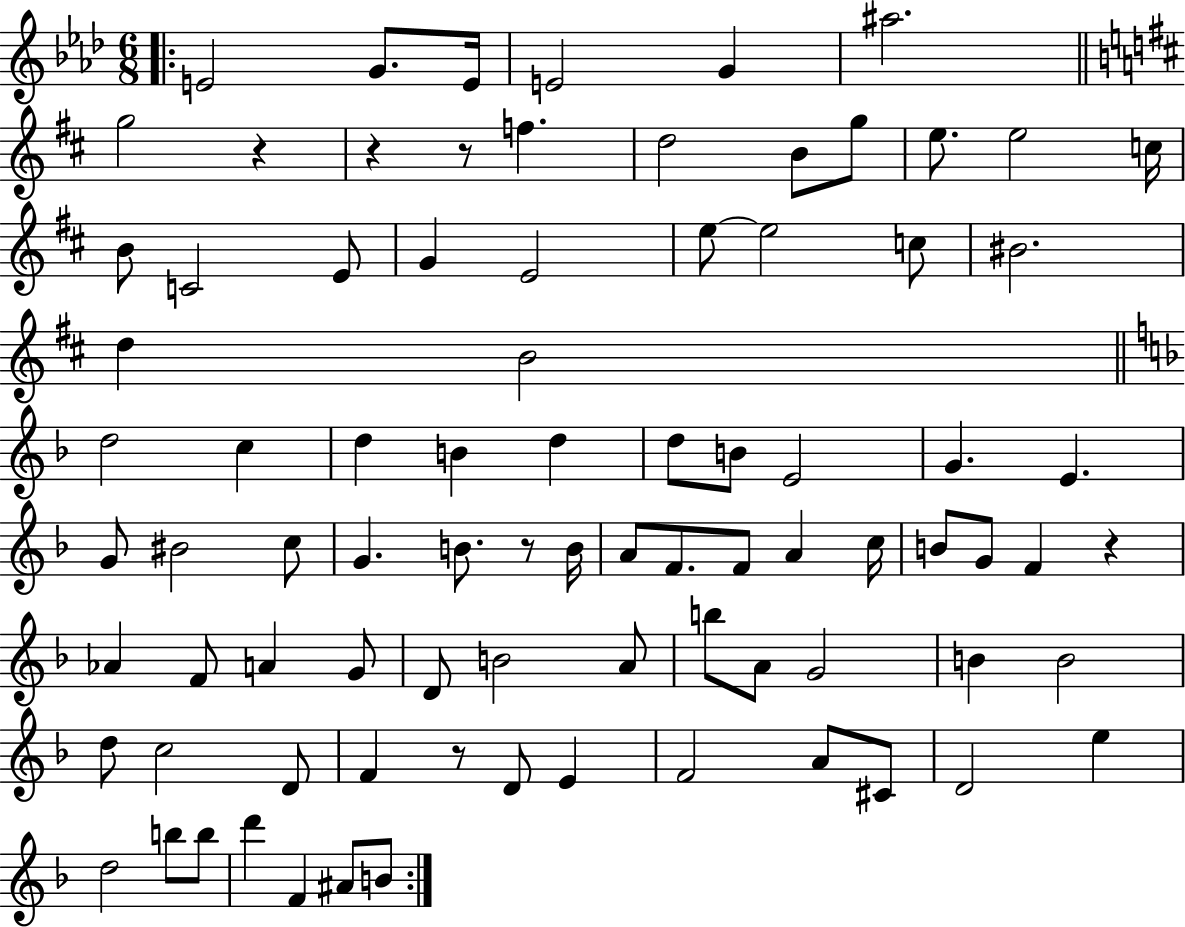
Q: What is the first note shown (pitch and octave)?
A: E4